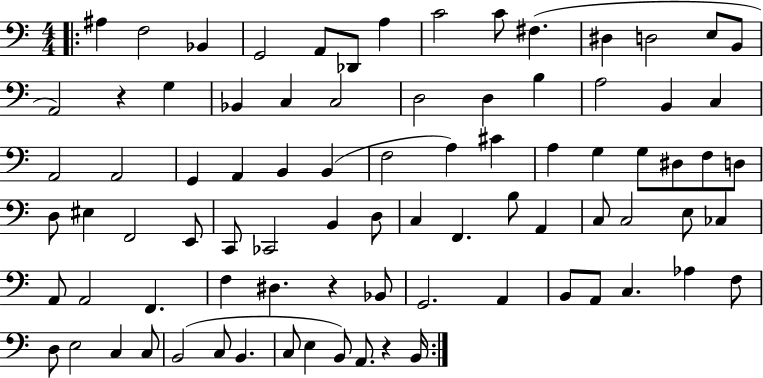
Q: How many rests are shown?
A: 3